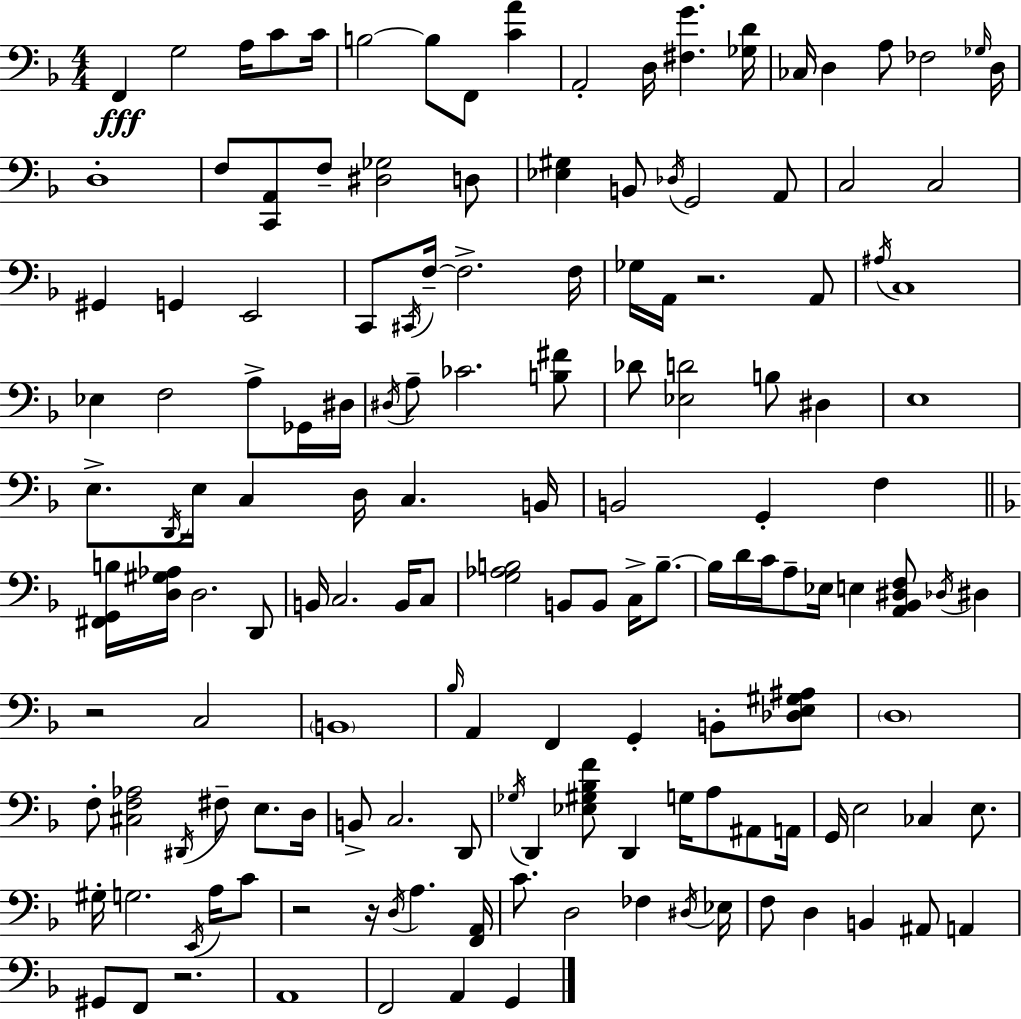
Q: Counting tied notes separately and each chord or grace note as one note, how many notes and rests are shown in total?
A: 150